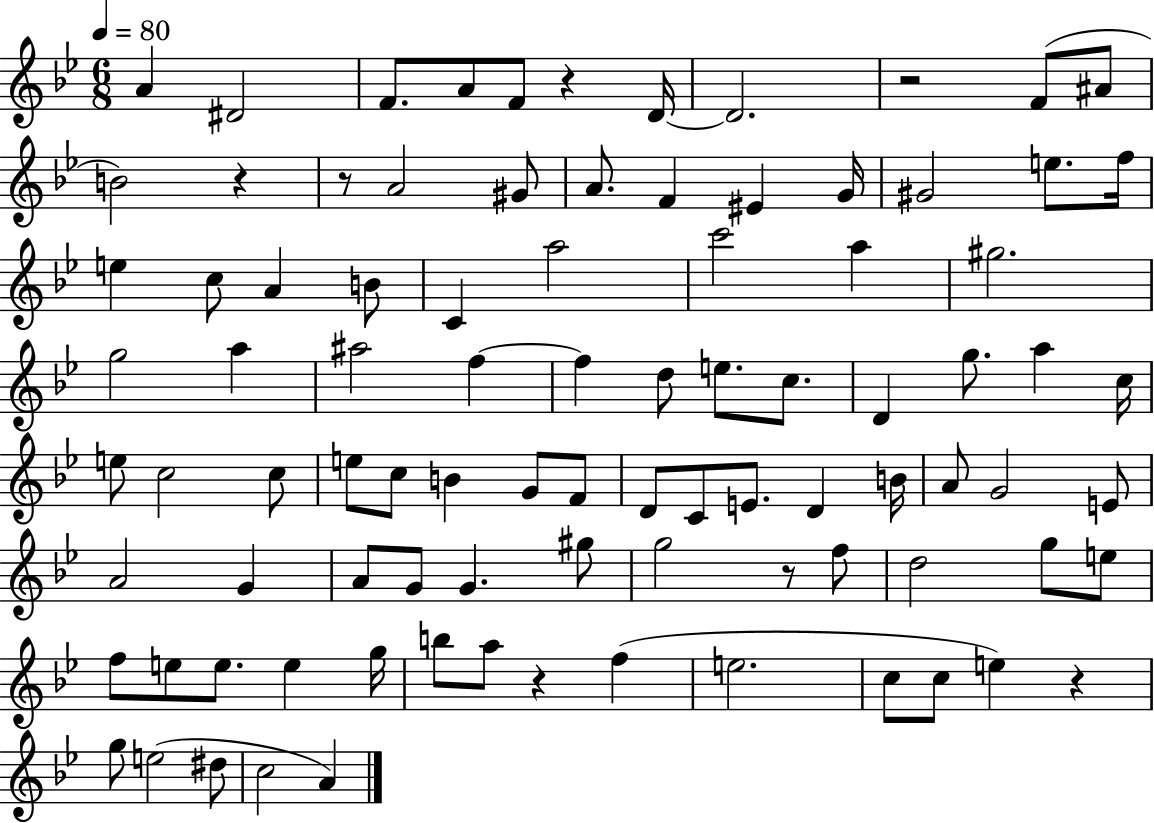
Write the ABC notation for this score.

X:1
T:
M:6/8
L:1/8
Q:1/4=80
K:Bb
A2 ^D4 | F3/2 A F z2 D/2- | D6 | z4 (F ^A |
=B4) z2 | z A4 ^G | A3/2 F2 ^E2 G/2 | ^G4 =e3/2 f/2 |
=e2 c A2 =B | C2 a4 | c'4 a2 | ^g6 |
g4 a2 | ^a4 f2- | f2 d =e3/2 c3/2 | D2 g3/2 a2 c/2 |
=e c4 c | =e c =B2 G F | D C =E3/2 D2 =B/2 | A G4 =E |
A4 G2 | A G G3 ^g | g4 z f | d4 g =e |
f =e =e3/2 =e2 g/2 | =b a z2 (f2 | =e6 | c c =e2) z2 |
g (=e4 ^d | c4 A2) |]